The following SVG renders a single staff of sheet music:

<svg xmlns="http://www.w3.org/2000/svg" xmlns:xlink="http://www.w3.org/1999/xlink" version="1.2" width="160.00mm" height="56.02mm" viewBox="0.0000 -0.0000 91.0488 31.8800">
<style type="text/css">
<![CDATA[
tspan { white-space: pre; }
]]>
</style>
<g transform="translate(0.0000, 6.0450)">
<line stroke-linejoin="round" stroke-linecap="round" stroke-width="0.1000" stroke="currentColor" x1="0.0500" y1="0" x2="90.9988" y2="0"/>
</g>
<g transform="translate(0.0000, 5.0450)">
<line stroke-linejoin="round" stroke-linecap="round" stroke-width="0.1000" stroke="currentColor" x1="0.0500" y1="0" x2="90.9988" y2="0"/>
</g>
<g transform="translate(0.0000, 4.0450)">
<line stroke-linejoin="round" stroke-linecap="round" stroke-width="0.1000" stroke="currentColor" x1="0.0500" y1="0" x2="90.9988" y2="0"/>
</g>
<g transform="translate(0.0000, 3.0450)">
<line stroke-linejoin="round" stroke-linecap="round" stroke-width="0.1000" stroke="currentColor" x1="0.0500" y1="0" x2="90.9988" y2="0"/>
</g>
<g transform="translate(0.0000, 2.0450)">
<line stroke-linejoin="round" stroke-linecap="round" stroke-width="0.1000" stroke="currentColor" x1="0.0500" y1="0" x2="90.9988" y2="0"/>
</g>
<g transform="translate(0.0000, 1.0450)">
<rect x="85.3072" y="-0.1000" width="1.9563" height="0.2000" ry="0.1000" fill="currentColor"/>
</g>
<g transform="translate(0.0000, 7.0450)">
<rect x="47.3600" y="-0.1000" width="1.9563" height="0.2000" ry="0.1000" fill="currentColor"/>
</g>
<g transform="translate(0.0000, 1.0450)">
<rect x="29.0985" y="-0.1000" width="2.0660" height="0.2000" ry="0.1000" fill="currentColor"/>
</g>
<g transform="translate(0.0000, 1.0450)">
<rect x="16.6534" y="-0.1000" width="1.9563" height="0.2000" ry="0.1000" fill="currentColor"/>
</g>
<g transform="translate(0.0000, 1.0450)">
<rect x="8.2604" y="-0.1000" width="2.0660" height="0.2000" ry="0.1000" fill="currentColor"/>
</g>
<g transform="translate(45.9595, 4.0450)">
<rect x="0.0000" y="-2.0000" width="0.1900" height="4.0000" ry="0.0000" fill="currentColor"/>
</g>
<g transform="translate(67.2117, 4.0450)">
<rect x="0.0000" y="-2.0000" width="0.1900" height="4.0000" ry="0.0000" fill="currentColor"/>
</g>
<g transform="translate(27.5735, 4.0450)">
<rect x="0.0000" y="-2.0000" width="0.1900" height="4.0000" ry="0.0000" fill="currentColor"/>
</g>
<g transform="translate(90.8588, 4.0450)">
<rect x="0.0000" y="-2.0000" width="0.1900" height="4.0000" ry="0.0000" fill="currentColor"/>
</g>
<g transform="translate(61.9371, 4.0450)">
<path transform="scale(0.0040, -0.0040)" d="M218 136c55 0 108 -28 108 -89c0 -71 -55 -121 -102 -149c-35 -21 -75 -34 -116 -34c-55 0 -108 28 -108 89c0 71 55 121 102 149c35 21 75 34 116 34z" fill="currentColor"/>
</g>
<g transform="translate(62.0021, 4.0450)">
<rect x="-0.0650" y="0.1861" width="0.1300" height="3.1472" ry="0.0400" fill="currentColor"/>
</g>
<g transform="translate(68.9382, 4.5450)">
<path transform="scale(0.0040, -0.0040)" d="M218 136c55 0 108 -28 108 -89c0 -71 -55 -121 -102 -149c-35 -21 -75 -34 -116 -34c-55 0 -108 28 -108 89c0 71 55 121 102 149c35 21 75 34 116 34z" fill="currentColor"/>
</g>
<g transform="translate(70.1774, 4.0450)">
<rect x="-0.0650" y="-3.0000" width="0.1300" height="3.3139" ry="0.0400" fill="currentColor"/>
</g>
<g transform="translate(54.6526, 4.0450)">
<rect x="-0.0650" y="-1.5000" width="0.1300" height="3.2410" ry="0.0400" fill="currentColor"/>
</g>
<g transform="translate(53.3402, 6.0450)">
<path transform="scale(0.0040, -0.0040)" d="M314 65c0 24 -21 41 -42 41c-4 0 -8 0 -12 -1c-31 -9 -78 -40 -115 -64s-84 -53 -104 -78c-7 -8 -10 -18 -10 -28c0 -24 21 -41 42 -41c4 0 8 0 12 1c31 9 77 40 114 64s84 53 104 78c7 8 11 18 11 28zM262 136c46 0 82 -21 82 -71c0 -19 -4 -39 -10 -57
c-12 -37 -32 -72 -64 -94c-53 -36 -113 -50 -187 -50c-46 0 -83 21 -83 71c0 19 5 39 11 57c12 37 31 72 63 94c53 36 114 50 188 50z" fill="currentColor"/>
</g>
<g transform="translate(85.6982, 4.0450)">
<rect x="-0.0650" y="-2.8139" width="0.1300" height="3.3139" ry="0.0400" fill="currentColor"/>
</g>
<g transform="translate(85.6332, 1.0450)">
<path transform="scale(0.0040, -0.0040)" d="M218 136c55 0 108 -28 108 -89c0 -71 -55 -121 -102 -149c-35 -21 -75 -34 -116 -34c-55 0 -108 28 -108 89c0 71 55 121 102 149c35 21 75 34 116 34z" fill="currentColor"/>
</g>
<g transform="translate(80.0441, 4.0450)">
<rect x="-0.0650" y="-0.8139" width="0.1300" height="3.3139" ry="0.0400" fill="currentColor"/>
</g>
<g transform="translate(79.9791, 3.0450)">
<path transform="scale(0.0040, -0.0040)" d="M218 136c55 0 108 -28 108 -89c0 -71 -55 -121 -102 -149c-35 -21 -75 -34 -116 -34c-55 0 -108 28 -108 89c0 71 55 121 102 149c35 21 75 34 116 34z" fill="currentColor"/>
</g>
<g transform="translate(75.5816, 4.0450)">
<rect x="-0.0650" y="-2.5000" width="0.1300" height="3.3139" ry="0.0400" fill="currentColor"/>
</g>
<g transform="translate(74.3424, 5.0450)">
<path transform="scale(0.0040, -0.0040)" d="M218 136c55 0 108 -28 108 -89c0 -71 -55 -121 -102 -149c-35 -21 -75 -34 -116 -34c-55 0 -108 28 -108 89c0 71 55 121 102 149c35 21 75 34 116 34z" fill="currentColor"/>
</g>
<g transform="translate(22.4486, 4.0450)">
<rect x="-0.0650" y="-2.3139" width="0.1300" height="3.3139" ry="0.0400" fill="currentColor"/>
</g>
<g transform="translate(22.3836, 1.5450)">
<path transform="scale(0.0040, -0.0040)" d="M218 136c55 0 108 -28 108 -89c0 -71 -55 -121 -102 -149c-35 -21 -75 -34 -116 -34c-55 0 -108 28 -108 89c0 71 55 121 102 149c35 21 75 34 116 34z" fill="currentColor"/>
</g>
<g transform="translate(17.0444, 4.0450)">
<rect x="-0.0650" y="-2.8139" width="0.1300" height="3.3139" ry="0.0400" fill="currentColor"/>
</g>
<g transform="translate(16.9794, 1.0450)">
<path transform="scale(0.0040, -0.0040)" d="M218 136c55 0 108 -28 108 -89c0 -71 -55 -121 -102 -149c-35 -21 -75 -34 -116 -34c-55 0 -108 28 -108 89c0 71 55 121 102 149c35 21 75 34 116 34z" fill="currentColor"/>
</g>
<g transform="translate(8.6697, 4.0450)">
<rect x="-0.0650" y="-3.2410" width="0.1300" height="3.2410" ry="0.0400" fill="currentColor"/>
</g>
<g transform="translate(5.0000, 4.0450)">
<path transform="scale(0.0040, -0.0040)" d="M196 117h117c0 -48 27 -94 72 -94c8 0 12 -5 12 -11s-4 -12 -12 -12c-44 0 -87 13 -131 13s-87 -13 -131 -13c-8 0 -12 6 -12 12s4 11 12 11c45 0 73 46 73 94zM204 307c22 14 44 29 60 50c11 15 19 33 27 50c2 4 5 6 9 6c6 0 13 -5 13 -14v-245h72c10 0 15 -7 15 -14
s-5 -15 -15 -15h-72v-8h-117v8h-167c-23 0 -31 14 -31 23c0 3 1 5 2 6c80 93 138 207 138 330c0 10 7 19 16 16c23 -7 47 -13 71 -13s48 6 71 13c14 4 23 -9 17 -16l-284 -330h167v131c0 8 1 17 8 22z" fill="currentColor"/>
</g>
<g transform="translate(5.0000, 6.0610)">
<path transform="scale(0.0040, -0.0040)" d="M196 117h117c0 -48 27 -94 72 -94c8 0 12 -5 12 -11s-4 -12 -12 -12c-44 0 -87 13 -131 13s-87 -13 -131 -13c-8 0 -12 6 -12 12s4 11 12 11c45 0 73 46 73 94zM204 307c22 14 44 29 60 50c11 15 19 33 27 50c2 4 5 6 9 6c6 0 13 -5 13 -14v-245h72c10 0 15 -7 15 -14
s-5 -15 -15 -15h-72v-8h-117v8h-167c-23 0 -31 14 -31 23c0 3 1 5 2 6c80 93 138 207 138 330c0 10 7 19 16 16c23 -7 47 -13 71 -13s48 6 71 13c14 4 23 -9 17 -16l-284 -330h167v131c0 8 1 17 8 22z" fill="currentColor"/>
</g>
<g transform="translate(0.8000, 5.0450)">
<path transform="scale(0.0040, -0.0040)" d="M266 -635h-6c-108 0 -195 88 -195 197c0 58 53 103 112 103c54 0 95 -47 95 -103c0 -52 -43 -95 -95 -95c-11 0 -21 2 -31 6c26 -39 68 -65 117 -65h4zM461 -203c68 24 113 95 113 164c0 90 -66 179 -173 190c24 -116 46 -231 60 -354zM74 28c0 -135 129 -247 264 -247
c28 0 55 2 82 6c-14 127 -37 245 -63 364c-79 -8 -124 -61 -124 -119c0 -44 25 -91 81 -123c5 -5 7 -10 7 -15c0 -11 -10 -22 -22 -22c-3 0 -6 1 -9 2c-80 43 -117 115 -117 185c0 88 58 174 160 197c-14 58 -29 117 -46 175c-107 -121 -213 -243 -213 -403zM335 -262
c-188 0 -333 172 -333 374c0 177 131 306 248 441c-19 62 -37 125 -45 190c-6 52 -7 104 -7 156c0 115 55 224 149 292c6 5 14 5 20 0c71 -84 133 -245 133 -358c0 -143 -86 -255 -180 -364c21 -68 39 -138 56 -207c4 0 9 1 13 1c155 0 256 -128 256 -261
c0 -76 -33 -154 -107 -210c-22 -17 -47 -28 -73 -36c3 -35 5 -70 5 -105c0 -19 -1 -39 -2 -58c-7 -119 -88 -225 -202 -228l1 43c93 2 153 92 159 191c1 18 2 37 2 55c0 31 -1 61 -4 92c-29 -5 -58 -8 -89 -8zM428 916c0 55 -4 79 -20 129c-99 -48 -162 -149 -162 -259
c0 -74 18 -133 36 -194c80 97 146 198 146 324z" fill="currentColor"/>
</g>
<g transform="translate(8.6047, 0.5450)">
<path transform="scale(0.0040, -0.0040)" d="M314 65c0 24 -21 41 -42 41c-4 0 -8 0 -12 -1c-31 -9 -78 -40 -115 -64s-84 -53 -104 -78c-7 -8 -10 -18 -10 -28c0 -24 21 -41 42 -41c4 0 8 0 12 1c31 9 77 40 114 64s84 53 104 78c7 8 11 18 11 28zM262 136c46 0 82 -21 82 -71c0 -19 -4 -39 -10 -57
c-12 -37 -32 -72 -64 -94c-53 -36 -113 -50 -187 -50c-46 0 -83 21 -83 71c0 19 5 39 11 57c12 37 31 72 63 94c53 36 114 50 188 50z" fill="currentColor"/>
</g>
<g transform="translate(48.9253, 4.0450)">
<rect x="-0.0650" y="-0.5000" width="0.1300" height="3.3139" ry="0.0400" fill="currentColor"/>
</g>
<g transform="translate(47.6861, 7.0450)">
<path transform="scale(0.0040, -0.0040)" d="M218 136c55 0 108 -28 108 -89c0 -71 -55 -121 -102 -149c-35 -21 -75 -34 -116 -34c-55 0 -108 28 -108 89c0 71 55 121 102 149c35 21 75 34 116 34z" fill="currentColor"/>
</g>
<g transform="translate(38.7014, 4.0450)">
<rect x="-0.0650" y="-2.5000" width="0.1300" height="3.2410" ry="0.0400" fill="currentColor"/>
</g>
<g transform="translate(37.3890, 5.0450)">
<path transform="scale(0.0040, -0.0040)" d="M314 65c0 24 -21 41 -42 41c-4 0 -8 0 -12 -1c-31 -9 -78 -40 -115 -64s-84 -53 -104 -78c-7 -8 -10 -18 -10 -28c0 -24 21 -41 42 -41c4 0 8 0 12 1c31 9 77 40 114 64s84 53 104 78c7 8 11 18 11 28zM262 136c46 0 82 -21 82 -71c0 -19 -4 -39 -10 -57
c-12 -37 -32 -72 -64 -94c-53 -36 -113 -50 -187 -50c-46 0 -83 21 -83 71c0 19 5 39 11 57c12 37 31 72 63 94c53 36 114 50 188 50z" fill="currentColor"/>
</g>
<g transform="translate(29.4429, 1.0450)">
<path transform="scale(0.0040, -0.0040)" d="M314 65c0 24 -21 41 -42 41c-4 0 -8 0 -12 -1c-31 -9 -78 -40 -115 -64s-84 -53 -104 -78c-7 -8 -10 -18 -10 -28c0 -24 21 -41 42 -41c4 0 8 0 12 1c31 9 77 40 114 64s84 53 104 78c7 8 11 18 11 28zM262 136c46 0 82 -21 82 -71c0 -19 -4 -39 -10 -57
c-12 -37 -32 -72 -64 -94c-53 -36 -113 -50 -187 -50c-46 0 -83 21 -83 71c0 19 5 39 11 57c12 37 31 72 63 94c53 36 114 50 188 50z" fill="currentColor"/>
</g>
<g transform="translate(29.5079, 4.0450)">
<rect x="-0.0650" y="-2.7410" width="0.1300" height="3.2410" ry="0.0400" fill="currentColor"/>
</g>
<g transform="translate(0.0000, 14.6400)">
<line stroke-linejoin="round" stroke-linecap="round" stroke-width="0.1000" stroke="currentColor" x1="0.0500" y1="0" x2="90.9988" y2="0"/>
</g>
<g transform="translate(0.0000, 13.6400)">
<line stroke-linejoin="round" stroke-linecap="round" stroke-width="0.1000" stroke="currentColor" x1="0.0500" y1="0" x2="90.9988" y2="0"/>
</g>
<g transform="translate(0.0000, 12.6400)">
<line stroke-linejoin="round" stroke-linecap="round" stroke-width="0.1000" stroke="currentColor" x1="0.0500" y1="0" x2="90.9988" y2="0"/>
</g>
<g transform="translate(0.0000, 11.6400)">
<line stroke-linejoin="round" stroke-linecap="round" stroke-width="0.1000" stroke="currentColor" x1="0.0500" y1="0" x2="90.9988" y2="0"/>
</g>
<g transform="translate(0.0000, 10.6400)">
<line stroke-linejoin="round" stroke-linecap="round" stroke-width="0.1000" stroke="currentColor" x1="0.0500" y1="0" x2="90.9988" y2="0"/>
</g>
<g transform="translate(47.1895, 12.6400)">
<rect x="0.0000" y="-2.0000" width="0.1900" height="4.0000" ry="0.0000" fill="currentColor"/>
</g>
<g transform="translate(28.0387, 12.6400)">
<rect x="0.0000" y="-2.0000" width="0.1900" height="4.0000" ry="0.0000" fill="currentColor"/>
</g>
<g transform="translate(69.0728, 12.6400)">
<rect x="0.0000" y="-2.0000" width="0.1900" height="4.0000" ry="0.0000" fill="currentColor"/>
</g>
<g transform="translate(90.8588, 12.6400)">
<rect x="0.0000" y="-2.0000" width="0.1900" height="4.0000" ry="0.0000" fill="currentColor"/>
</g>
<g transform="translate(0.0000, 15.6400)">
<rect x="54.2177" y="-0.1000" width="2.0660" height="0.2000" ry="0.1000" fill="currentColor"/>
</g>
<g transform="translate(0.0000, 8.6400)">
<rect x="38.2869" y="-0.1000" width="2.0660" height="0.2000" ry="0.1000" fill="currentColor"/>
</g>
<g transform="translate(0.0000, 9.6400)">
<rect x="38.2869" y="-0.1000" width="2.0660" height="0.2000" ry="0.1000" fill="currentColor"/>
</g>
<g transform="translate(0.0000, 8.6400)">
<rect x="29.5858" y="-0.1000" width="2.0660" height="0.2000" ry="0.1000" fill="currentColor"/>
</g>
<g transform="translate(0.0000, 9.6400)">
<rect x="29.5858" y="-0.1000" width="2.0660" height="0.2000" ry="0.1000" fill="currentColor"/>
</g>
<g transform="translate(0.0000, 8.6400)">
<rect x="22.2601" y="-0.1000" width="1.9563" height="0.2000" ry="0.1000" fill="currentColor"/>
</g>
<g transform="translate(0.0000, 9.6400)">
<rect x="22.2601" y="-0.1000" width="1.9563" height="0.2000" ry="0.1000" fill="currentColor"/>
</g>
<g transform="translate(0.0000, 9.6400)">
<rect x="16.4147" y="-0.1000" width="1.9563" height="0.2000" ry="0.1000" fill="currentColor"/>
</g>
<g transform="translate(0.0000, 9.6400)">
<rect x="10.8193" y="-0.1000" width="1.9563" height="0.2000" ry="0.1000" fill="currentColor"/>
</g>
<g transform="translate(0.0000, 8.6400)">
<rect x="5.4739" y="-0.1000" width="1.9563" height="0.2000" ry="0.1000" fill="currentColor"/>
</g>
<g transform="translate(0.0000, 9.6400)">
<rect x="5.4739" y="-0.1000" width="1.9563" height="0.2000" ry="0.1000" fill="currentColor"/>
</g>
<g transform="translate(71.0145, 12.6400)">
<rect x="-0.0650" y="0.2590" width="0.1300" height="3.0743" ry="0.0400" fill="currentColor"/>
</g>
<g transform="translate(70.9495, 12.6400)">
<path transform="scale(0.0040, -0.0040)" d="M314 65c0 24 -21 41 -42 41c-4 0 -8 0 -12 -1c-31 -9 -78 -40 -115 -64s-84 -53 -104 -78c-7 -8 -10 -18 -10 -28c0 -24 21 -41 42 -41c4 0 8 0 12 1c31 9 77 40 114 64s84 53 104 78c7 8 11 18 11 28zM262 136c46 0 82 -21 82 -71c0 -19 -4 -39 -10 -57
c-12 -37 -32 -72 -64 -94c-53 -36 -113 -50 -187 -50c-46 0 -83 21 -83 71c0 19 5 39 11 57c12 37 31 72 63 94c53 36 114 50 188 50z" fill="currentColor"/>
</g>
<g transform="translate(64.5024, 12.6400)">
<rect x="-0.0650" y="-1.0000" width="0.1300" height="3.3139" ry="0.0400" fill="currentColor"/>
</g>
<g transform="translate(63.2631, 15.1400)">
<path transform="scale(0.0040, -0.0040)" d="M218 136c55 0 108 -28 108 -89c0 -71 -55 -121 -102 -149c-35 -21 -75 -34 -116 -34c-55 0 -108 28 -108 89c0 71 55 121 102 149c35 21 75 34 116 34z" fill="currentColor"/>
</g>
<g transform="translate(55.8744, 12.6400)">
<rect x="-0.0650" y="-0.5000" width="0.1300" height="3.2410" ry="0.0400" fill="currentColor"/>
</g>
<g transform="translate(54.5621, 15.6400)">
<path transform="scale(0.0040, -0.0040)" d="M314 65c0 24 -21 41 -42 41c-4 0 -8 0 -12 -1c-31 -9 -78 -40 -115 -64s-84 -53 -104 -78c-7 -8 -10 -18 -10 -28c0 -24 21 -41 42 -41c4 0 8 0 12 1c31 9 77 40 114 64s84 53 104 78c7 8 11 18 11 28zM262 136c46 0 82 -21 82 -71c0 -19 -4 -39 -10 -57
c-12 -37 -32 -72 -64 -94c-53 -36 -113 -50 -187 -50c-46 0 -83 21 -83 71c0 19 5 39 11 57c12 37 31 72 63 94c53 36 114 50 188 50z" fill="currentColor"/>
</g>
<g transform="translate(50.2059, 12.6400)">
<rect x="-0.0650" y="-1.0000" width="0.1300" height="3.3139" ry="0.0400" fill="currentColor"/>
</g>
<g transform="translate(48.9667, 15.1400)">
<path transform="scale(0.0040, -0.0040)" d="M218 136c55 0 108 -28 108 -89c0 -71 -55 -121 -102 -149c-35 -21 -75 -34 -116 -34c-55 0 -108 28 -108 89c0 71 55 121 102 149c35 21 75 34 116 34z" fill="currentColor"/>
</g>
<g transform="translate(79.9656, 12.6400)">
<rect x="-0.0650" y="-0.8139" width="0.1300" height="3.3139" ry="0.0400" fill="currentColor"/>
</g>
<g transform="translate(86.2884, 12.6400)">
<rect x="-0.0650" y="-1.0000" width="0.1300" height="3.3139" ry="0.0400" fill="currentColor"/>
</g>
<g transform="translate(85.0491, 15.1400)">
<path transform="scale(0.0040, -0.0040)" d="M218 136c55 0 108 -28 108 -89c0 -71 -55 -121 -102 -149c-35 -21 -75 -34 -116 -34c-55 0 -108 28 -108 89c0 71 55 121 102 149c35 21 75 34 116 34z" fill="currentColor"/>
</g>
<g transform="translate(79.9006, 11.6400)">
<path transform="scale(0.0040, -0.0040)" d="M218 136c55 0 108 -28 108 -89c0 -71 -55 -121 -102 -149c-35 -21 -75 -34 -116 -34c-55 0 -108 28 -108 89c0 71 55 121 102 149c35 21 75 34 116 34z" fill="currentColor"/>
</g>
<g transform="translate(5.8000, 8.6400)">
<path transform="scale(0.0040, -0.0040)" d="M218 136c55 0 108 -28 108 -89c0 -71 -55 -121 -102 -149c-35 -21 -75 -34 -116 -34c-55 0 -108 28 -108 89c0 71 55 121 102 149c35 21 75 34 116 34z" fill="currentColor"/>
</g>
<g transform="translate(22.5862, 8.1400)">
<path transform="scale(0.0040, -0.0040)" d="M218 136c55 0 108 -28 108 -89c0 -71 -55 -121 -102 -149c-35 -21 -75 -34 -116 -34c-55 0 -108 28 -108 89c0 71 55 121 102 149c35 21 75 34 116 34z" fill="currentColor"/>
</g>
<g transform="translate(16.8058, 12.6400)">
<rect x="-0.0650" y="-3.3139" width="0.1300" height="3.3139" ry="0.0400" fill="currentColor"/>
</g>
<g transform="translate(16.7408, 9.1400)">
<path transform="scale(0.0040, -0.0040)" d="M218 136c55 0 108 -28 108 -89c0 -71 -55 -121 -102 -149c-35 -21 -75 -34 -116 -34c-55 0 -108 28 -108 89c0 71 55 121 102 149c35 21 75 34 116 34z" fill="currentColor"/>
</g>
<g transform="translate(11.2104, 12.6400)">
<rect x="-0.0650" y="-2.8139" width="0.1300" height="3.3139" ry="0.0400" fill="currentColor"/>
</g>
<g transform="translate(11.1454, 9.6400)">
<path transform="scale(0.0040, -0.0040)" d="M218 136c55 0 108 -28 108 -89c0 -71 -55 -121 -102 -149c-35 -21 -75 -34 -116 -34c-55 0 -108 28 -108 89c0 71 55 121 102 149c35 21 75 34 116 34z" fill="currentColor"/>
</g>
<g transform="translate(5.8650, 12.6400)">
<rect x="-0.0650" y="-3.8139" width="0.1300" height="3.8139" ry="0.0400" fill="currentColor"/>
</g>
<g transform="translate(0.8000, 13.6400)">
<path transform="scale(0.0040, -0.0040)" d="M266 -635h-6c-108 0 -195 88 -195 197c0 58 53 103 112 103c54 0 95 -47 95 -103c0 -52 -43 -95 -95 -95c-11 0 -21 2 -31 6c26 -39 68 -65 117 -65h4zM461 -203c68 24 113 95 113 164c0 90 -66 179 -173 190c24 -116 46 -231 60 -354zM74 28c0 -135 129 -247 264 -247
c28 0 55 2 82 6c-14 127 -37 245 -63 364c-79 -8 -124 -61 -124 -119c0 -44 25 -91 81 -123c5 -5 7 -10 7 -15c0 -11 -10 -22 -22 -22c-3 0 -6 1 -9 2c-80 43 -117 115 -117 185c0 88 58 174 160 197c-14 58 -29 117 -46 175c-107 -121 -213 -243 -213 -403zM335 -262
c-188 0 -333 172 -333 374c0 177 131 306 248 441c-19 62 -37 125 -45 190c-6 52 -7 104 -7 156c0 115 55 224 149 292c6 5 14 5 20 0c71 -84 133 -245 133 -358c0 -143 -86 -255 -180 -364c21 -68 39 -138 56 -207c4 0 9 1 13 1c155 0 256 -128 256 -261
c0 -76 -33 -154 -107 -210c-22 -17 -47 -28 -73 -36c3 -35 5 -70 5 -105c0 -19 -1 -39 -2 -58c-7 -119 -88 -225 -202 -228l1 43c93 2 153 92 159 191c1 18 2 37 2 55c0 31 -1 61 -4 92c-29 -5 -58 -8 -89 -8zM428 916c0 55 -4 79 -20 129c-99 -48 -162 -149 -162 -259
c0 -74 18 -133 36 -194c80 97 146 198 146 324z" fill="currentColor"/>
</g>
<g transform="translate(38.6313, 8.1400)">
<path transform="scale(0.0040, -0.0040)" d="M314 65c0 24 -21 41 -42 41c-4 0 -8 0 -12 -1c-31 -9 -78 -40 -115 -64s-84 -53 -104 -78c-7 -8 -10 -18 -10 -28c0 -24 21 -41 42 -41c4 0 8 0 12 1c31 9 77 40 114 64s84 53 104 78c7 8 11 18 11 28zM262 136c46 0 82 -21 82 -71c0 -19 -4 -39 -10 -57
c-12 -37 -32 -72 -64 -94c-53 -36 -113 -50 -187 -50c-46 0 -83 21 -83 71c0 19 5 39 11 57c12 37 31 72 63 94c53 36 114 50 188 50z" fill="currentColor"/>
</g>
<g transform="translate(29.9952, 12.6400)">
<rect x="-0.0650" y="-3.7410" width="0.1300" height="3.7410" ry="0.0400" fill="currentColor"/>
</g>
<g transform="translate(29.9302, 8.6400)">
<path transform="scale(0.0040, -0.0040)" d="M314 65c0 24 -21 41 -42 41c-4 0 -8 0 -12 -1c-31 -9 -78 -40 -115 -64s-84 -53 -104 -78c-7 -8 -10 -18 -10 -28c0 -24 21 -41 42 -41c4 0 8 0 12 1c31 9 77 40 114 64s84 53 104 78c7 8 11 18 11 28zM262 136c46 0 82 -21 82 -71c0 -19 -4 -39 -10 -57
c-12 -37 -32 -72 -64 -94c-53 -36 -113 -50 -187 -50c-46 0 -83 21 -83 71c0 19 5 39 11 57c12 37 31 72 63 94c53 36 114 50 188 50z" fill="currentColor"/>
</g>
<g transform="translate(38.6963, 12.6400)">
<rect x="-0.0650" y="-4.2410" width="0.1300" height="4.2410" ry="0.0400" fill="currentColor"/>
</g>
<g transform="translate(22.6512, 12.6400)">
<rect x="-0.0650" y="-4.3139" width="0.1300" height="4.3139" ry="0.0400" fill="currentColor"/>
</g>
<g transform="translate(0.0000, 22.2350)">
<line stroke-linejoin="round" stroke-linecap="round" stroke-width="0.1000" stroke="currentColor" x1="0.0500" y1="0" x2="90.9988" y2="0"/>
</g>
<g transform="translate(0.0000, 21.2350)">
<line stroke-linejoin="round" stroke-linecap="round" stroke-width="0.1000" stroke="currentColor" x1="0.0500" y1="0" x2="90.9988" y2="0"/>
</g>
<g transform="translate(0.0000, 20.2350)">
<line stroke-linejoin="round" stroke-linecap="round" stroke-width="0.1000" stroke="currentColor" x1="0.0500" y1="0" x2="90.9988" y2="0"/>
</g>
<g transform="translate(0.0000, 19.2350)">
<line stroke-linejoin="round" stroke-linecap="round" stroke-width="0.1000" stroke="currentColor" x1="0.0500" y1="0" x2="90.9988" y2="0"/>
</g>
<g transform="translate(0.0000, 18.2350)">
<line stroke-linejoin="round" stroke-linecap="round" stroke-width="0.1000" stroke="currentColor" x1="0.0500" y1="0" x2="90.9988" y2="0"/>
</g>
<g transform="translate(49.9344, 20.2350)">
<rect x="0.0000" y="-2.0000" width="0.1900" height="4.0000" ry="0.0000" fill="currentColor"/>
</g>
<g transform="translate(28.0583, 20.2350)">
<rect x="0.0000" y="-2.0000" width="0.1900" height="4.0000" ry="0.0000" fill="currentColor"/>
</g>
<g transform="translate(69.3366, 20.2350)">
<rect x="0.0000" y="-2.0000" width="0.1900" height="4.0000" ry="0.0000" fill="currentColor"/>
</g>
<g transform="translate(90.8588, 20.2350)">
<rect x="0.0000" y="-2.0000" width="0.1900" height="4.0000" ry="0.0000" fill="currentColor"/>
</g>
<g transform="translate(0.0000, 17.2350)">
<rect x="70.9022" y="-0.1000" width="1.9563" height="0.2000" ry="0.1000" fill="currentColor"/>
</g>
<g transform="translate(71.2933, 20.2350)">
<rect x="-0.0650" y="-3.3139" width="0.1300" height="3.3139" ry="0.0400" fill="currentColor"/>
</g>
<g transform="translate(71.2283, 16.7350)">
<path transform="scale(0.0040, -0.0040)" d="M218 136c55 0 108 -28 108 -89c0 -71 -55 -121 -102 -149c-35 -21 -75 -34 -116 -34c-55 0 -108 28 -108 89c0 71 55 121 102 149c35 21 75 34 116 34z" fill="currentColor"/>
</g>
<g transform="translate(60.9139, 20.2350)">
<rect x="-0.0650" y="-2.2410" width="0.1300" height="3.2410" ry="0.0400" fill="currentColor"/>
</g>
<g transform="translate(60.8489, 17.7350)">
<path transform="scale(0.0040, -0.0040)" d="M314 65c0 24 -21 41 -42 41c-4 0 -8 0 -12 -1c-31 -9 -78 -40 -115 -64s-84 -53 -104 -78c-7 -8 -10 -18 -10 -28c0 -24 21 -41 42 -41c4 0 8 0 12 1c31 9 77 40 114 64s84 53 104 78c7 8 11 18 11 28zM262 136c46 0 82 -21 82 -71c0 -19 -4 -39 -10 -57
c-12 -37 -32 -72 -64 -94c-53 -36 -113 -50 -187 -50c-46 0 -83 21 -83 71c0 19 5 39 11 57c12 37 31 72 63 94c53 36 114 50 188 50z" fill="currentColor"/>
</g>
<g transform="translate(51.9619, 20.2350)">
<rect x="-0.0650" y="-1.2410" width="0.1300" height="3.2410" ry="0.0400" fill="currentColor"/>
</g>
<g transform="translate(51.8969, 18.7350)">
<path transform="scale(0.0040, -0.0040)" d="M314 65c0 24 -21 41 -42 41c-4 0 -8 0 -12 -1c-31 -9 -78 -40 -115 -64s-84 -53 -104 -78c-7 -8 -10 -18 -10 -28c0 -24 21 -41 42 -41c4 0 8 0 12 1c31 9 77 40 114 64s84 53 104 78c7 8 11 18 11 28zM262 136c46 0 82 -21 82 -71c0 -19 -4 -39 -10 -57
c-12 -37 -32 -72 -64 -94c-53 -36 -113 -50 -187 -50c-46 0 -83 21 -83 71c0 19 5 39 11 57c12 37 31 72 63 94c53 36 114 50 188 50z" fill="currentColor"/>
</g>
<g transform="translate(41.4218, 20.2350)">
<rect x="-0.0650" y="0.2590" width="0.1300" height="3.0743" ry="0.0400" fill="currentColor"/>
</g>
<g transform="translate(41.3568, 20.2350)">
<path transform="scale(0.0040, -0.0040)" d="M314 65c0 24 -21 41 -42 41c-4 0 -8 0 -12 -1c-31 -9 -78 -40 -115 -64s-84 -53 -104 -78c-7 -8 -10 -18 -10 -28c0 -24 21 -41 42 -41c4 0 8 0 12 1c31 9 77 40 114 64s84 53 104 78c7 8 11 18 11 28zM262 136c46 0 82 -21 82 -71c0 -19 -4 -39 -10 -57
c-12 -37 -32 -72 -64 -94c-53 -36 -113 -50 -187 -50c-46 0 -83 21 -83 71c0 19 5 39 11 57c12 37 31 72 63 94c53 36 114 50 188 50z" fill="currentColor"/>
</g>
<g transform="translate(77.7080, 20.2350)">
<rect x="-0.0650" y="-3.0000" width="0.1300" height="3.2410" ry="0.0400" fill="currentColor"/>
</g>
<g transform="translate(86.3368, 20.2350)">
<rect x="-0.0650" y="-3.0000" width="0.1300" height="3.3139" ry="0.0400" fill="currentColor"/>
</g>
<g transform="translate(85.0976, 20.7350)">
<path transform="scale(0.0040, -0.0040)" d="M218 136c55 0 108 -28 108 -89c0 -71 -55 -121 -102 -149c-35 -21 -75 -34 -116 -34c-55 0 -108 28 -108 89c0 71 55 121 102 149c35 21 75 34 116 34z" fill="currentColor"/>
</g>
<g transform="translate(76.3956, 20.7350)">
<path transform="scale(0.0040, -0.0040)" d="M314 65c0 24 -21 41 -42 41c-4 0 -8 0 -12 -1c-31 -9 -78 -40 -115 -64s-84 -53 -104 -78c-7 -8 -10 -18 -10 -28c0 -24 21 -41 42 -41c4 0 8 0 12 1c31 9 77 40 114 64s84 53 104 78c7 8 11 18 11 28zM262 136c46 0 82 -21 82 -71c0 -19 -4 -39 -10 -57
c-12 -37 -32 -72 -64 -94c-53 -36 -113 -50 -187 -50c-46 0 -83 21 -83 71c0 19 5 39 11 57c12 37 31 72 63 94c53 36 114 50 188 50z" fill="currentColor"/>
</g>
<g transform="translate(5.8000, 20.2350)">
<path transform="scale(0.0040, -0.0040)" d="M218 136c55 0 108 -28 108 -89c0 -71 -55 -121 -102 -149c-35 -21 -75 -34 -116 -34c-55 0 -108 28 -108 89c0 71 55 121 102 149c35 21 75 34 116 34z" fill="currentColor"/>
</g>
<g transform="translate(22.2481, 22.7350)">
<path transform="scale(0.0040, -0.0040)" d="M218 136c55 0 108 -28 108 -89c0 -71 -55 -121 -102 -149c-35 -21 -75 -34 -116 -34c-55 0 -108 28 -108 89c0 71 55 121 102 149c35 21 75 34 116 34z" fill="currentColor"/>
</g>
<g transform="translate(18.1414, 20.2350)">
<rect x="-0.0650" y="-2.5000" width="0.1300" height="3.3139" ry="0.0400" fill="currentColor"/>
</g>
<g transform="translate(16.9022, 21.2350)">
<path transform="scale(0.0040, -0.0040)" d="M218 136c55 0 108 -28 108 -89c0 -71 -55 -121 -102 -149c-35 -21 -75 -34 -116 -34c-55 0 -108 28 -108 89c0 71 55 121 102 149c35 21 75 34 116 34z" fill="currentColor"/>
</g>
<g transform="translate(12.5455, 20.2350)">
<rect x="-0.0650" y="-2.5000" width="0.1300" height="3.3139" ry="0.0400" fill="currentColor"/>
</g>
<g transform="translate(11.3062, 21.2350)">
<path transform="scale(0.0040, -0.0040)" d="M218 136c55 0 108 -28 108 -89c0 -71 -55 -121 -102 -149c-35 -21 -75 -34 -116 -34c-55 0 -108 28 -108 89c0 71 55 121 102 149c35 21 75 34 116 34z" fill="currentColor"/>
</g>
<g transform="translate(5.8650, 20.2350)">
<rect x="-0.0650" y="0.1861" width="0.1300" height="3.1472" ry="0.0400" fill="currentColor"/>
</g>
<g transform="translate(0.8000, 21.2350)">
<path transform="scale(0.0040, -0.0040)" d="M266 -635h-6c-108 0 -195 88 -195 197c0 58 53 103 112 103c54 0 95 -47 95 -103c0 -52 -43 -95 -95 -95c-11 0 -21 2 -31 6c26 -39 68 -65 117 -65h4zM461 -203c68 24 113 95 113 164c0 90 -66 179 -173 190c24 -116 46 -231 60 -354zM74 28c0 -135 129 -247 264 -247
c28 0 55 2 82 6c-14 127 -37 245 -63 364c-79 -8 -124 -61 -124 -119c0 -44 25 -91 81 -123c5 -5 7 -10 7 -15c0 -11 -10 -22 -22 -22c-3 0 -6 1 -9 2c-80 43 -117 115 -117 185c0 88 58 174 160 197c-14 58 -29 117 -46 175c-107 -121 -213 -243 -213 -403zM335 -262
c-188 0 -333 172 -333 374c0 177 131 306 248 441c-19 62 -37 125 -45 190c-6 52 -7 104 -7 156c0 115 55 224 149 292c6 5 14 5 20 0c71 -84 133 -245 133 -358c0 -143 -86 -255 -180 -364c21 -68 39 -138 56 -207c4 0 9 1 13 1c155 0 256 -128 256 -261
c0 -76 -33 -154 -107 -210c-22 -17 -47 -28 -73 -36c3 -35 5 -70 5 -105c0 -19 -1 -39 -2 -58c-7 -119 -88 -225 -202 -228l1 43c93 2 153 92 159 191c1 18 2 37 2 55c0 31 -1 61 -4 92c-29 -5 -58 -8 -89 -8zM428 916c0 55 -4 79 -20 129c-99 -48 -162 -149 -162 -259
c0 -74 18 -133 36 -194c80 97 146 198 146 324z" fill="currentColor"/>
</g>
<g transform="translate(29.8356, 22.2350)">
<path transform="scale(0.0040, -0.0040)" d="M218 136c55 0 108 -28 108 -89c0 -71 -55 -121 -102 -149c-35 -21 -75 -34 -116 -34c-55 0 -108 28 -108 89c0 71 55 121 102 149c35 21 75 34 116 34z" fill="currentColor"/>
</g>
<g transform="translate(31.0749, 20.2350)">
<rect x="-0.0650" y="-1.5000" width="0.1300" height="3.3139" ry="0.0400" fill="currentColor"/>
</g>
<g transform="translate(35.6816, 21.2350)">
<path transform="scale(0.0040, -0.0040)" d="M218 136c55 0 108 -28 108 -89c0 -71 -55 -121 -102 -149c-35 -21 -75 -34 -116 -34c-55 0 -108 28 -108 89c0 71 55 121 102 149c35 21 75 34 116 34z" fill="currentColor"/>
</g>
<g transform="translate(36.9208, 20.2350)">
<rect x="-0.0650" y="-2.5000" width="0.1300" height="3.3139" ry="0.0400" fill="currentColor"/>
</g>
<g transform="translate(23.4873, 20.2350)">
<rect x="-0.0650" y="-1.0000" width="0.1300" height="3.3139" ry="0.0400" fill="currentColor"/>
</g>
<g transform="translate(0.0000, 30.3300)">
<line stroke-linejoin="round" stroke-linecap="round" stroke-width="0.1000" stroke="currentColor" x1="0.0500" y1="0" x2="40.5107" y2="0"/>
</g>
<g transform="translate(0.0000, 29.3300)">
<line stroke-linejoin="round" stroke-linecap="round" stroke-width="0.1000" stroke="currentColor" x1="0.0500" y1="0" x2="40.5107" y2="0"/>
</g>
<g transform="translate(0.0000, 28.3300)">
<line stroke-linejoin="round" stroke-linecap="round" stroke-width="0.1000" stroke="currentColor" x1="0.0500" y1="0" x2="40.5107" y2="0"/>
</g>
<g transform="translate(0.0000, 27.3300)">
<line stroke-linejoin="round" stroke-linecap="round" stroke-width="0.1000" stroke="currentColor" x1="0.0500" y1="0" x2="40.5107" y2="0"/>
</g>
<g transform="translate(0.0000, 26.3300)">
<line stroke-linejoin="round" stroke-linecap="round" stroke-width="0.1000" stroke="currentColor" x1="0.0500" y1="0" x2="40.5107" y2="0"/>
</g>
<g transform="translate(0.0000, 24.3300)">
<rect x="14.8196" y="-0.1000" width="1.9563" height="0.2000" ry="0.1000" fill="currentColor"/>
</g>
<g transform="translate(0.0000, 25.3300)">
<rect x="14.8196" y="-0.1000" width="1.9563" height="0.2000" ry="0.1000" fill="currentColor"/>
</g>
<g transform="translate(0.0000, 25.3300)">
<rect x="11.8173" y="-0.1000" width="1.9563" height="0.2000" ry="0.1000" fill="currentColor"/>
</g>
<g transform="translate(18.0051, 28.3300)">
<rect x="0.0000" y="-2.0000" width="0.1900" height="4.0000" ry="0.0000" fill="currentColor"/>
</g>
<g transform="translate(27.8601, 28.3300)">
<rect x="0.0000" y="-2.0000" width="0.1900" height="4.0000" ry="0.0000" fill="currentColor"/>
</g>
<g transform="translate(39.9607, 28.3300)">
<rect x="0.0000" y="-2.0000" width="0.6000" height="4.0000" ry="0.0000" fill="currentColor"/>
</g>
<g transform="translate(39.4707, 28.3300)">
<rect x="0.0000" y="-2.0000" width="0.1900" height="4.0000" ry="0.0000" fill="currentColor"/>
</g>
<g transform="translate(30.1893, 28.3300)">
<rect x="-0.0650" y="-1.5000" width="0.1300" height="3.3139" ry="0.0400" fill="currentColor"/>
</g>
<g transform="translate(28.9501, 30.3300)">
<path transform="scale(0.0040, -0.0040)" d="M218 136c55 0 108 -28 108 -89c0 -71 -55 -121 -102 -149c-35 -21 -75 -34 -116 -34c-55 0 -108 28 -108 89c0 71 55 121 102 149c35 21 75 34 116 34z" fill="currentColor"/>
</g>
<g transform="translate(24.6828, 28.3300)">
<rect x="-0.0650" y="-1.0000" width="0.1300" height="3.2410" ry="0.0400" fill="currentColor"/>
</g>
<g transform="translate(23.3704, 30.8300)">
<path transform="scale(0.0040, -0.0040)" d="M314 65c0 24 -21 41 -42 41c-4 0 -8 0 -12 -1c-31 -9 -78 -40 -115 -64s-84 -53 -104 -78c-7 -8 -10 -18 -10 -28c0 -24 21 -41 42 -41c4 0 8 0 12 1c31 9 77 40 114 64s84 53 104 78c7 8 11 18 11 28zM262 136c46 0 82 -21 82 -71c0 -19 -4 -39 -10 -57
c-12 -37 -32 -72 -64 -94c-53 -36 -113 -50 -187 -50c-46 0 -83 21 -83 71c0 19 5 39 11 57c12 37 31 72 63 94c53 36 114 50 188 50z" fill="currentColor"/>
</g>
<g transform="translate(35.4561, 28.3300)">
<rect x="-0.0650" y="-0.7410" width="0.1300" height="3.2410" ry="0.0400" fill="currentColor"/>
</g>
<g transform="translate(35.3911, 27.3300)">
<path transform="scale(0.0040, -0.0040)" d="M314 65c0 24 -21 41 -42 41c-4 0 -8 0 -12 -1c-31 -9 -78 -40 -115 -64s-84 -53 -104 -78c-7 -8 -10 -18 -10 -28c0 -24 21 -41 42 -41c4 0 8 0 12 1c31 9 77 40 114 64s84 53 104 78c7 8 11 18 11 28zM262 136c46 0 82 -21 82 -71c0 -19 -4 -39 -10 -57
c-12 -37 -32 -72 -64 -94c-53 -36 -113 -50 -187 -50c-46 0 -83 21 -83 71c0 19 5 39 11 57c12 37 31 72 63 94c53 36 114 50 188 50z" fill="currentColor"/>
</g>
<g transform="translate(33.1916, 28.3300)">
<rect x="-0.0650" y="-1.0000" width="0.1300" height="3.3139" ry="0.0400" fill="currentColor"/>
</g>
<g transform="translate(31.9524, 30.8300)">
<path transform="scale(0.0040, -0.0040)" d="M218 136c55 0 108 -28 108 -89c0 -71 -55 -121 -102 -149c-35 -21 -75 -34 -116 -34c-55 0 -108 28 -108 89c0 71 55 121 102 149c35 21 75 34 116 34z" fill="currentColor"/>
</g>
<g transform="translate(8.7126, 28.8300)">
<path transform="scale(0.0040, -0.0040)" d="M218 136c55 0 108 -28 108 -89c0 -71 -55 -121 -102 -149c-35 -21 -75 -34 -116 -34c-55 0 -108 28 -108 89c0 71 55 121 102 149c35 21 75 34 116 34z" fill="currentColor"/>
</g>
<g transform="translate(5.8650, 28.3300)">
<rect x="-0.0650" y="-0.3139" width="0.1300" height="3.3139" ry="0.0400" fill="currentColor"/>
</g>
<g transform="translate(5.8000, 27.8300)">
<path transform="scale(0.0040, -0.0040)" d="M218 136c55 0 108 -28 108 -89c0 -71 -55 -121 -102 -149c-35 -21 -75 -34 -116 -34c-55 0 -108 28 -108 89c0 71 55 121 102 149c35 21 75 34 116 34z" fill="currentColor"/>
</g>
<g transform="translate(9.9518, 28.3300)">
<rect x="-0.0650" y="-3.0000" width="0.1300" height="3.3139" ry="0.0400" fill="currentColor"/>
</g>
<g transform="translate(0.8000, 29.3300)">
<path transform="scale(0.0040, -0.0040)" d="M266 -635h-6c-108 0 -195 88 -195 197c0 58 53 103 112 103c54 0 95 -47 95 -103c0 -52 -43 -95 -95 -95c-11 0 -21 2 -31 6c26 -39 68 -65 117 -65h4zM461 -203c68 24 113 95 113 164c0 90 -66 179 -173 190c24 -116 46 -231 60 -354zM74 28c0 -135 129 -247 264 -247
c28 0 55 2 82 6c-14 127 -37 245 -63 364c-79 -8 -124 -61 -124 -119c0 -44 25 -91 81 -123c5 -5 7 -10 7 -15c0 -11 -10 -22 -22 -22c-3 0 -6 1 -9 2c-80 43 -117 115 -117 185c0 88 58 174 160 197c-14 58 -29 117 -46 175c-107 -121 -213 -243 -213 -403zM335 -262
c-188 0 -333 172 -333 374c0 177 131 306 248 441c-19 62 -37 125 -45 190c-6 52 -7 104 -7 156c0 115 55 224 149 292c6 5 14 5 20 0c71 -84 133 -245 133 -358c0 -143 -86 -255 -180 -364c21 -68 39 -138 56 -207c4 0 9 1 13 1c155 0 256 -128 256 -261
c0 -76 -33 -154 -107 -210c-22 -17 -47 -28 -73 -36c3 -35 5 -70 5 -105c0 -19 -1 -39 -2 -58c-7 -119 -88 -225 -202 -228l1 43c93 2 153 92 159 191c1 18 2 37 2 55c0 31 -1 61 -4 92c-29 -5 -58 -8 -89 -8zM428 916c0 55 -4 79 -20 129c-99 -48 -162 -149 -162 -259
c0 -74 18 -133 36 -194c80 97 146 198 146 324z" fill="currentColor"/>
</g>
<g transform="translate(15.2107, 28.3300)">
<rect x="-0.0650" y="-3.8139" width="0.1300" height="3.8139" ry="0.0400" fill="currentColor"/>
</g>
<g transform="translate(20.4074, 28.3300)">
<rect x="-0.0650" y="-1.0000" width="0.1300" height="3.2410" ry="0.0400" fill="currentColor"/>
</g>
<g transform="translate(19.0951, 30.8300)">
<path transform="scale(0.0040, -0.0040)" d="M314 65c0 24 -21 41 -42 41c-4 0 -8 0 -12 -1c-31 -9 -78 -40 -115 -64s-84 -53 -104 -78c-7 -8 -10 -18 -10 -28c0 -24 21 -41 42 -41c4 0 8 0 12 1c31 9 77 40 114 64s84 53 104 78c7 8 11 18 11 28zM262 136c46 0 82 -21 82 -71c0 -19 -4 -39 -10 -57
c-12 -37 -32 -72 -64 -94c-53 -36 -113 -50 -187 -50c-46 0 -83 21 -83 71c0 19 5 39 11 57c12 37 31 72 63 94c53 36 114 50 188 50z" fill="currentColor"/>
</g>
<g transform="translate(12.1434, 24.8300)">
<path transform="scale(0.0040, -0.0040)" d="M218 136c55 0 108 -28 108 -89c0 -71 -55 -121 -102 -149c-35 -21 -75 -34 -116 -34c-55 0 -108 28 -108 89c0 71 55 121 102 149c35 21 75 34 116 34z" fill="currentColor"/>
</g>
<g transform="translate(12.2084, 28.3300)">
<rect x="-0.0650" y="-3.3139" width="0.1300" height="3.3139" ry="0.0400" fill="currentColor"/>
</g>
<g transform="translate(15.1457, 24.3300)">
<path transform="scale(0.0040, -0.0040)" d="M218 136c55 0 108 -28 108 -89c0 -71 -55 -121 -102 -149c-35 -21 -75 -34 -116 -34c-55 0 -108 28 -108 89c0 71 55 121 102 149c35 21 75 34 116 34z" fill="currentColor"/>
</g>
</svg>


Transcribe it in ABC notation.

X:1
T:
M:4/4
L:1/8
K:C
b4 a2 g2 | a4 G4 | C2 E4 B2 | A2 G2 d2 a2 |
c'2 a2 b2 d'2 | c'4 d'4 | D2 C4 D2 | B4 d2 D2 |
B2 G2 G2 D2 | E2 G2 B4 | e4 g4 | b2 A4 A2 |
c2 A2 b2 c'2 | D4 D4 | E2 D2 d4 |]